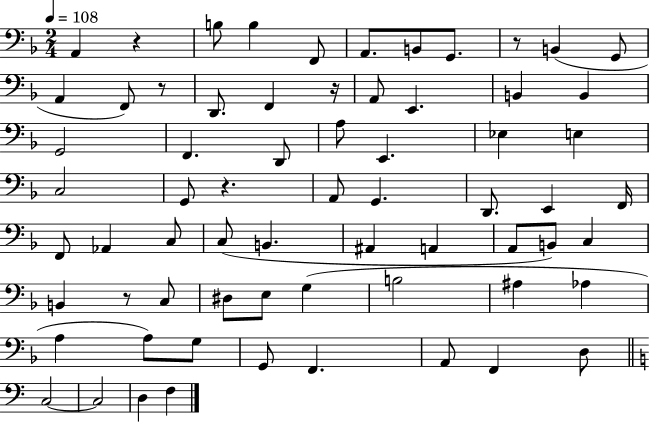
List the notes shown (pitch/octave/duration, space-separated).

A2/q R/q B3/e B3/q F2/e A2/e. B2/e G2/e. R/e B2/q G2/e A2/q F2/e R/e D2/e. F2/q R/s A2/e E2/q. B2/q B2/q G2/h F2/q. D2/e A3/e E2/q. Eb3/q E3/q C3/h G2/e R/q. A2/e G2/q. D2/e. E2/q F2/s F2/e Ab2/q C3/e C3/e B2/q. A#2/q A2/q A2/e B2/e C3/q B2/q R/e C3/e D#3/e E3/e G3/q B3/h A#3/q Ab3/q A3/q A3/e G3/e G2/e F2/q. A2/e F2/q D3/e C3/h C3/h D3/q F3/q